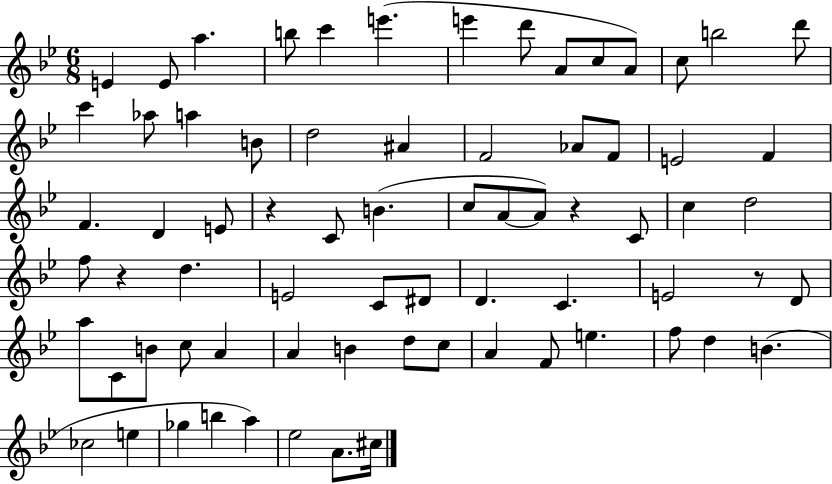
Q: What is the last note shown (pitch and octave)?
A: C#5